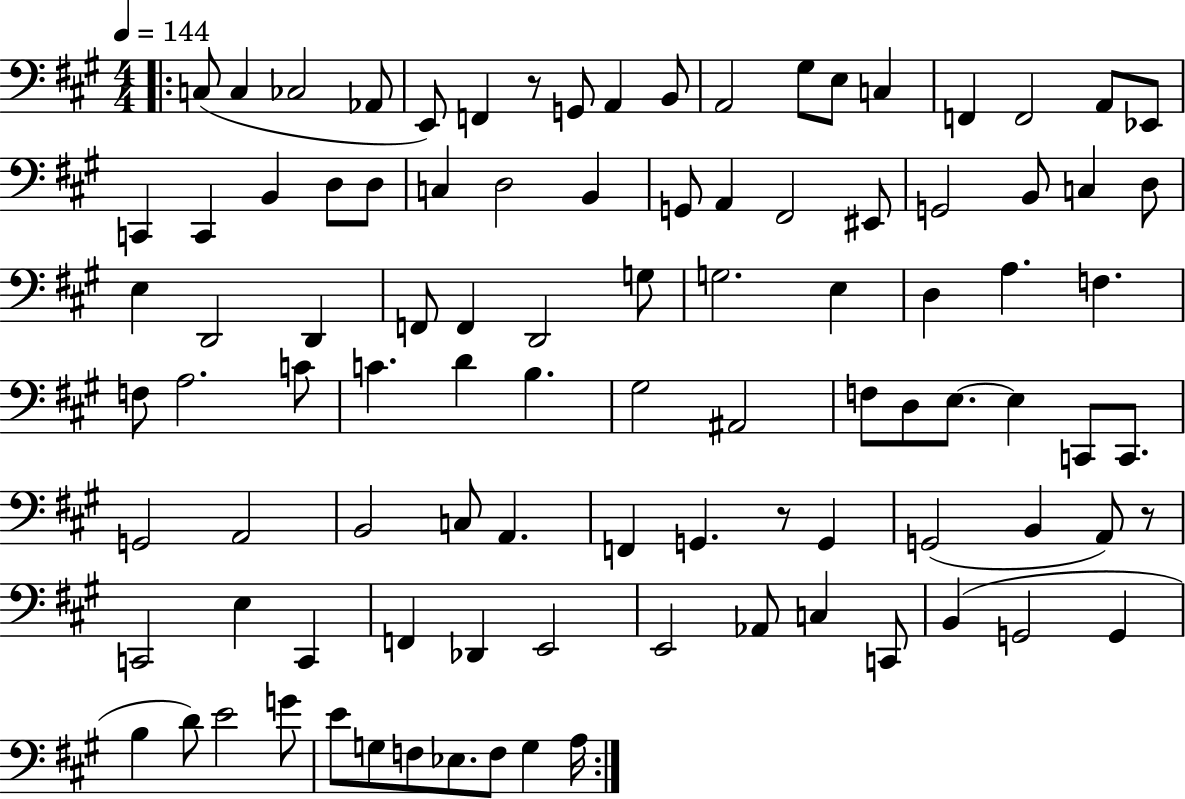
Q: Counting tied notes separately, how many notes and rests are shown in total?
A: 97